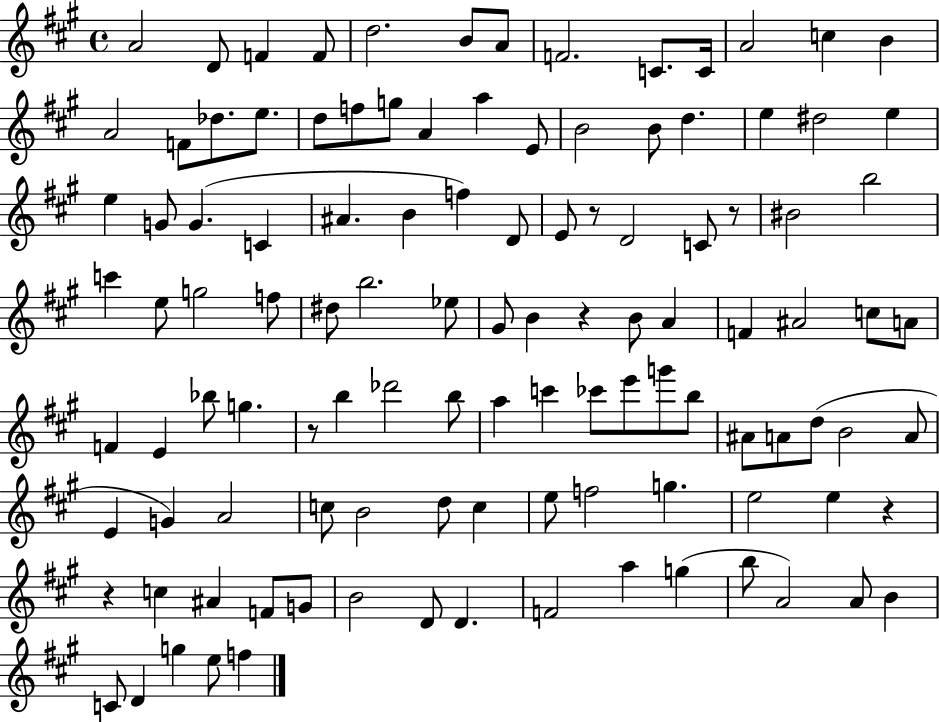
X:1
T:
M:C
L:1/8
K:A
A4 D =F2 =F | d6 B A | =F6 =C3/2 =C/2 | A4 =c2 B2 |
A4 =F _d3/2 e3/2 | d =f =g A2 a2 E | B4 B d3 | e2 ^d4 e2 |
e2 =G (=G3 =C2 | ^A3 B2 =f2) D | E z D4 =C z | ^B4 =b4 |
=c'2 e =g4 =f | ^d b6 _e | G B2 z2 B A2 | =F2 ^A4 =c =A |
=F2 E2 _b =g3 | z b2 _d'4 b | a2 =c'2 _c' e' =g' b | ^A =A (d B4 =A |
E2 =G2) A4 | =c B4 d =c2 | e =f4 =g3 | e4 e2 z2 |
z2 =c2 ^A2 =F =G | B4 D D3 | =F4 a2 (=g2 | b A4) A B2 |
=C D2 =g2 e =f2 |]